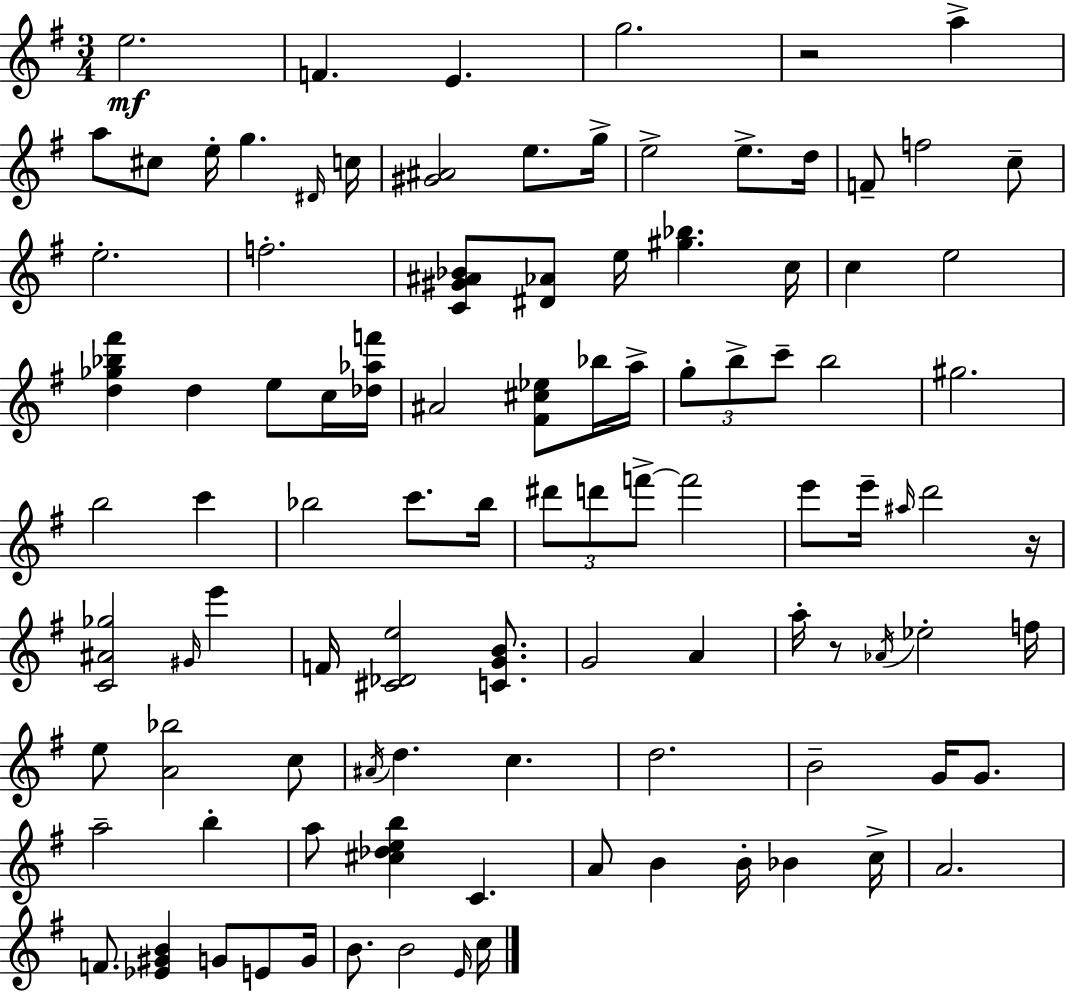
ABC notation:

X:1
T:
M:3/4
L:1/8
K:G
!mf!e6 | =F3 E3 | g6 | z4 !accent!a2 |
a ^c .e/2 g3 {^D/2} =c/2 | [^G^A]4 e3/2 !accent!=g/2 | !accent!e4 !accent!e3/2 d/2 | !tenuto!=F =f4 !tenuto!c |
.e6 | .=f6 | [C^G^A_B] [^D_A] e/2 [^g_b]3 c/2 | c2 e4 |
[d_g_bf']2 d2 e c/2 [_d_a=f']/2 | ^A4 [F^c_e] _b/2 !accent!=a/2 | (3.g !accent!b !tenuto!c' b4 | ^g6 |
b4 c'2 | _b4 c'3/2 _b/2 | (3^d' =d' !accent!=f'- =f'4 | e' !tenuto!e'/2 {^a/2} d'4 z/2 |
[C^A_g]4 {^G/2} e'2 | =F/2 [^C_De]4 [=CGB]3/2 | G4 A2 | .a/2 z {/_A/2} ._e4 =f/2 |
e [A_b]4 c | {/^A/2} d3 c3 | d6 | !tenuto!B4 G/2 G3/2 |
!tenuto!a4 .b2 | a [^c_deb]2 =C3 | A B2 .B/2 _B2 !accent!c/2 | A6 |
=F3/2 [_E^GB]2 =G =E =G/2 | B3/2 B4 {E/2} c/2 |]